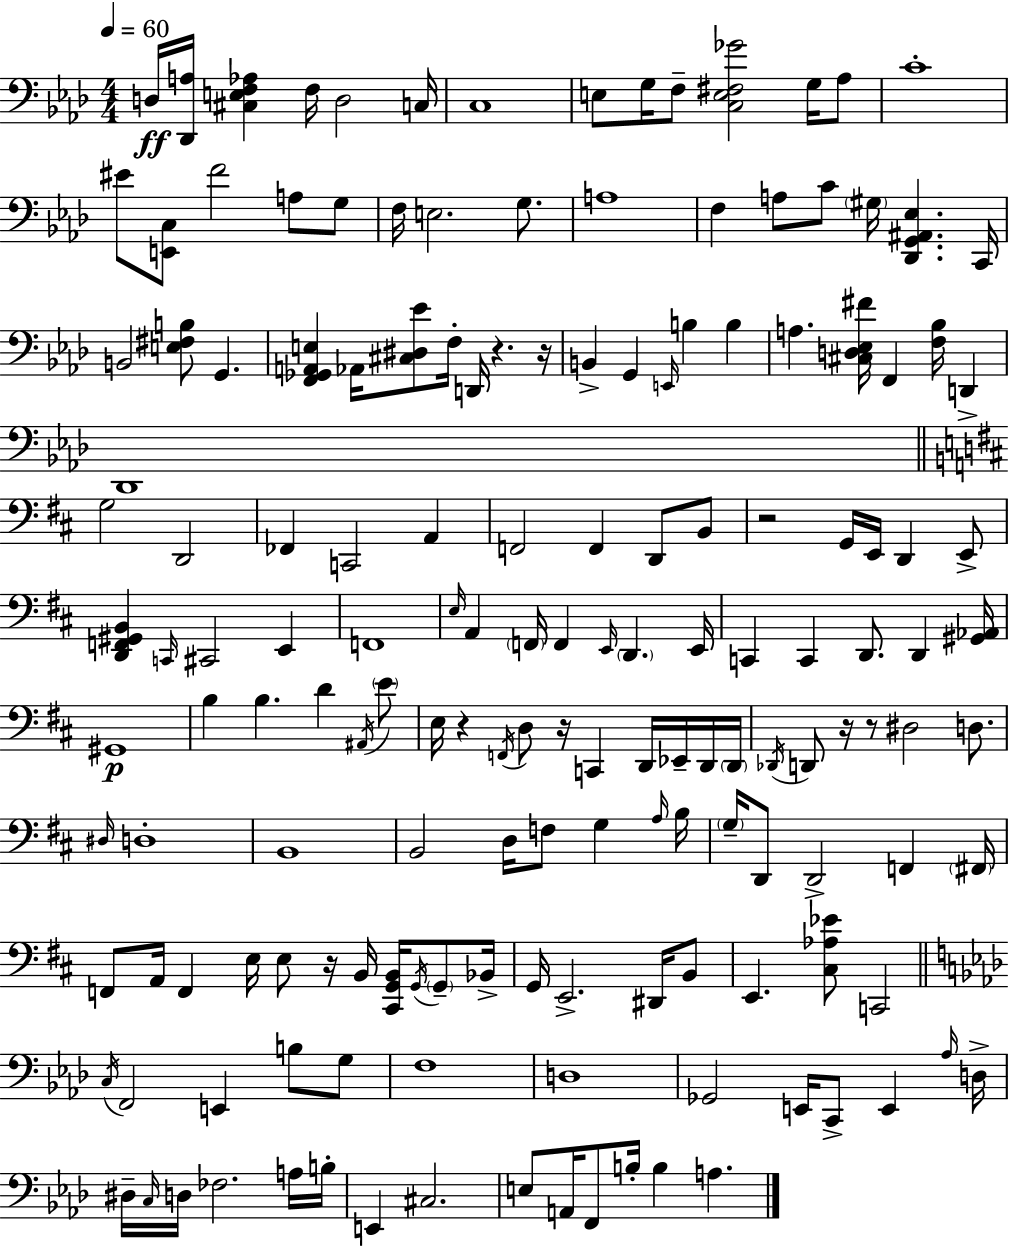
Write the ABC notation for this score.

X:1
T:
M:4/4
L:1/8
Q:1/4=60
K:Ab clef=bass
!ff!=D,/2 [_D,,=A,]/2 [^C,=E,F,_A,]2 F,/2 =D,4 =C,/2 | C,8 | =E, G,/2 !tenuto!F, [C,=E,^F,_G]4 =G,/2 A, | .C8 |
^E [=E,,C,] F4 =A, G, | F,/2 =E,6 G,3/2 | =A,8 | F,2 =A, C ^G,/2 [D,,=G,,^A,,E,]3 C,,/2 |
=B,,4 [=E,^F,=B,] G,,3 | [F,,_G,,=A,,=E,]2 _A,,/2 [^C,^D,_E] .F,/2 =D,,/2 z3 z/2 | !accent!=B,,2 G,,2 {=E,,/2} =B,2 =B,2 | =A,3 [^C,=D,E,^F]/2 =F,,2 [=F,B,]/2 !accent!=D,,2 |
D,,8 ||
K:Bm clef=bass
G,4 D,,4 | _F,,2 =C,,4 A,,2 | =F,,4 =F,,2 D,, B,, | z4 G,,/2 E,,/2 D,,2 !accent!E,, |
[D,,=F,,^G,,B,,]2 {=C,,/2} ^C,,4 E,,2 | =F,,8 | {E,/2} A,,2 =F,,/2 =F,,2 {E,,/2} D,,3 E,,/2 | =C,,2 =C,,2 D,,3/2 D,,2 [^G,,_A,,]/2 |
!p!^G,,8 | B,2 B,3 D2 {/^A,,/2} E | E,/2 z2 {/=F,,/2} D, z/2 =C,,2 D,,/2 !tenuto!_E,,/2 D,,/2 D,,/2 | {/_D,,/2} =D,, z/2 z ^D,4 =D,3/2 |
{^D,/2} .=D,8 | B,,8 | B,,4 D,/2 =F, G,2 {A,/2} B,/2 | !tenuto!G,/2 D,, !accent!D,,4 =F,,2 ^F,,/2 |
=F,, A,,/2 =F,,2 E,/2 E, z/2 B,,/2 [C,,G,,B,,]/2 {/G,,/2} !tenuto!G,, !accent!_B,,/2 | G,,/2 !accent!E,,6 ^D,,/2 B,, | E,,3 [C,_A,_E] =C,,4 ||
K:Ab clef=bass
{/C,/2} F,,4 =E,,2 =B, G, | F,8 | =D,8 | _G,,4 =E,,/2 !accent!C,, =E,,2 {A,/2} !accent!=D,/2 |
!tenuto!^D,/2 {C,/2} =D,/2 _F,6 =A,/2 .=B,/2 | =E,,2 ^C,6 | =E, =A,,/2 F,, .=B,/2 =B,2 =A,3 |]